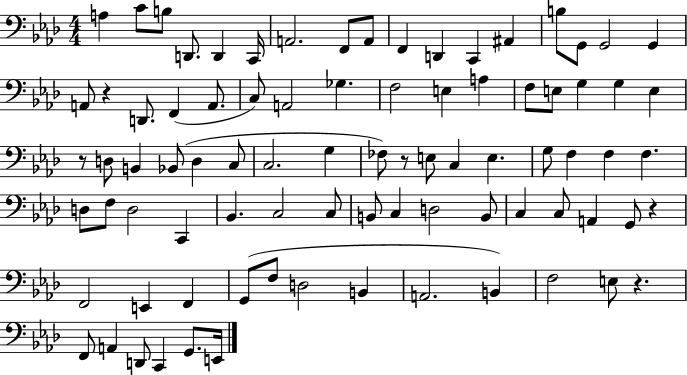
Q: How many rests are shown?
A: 5